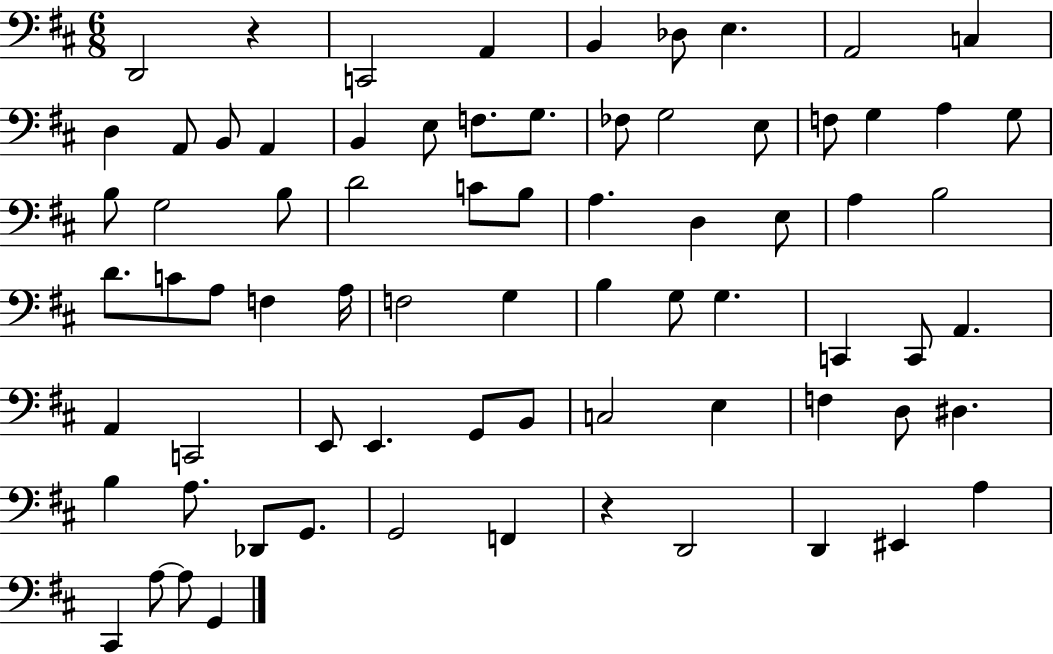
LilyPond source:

{
  \clef bass
  \numericTimeSignature
  \time 6/8
  \key d \major
  d,2 r4 | c,2 a,4 | b,4 des8 e4. | a,2 c4 | \break d4 a,8 b,8 a,4 | b,4 e8 f8. g8. | fes8 g2 e8 | f8 g4 a4 g8 | \break b8 g2 b8 | d'2 c'8 b8 | a4. d4 e8 | a4 b2 | \break d'8. c'8 a8 f4 a16 | f2 g4 | b4 g8 g4. | c,4 c,8 a,4. | \break a,4 c,2 | e,8 e,4. g,8 b,8 | c2 e4 | f4 d8 dis4. | \break b4 a8. des,8 g,8. | g,2 f,4 | r4 d,2 | d,4 eis,4 a4 | \break cis,4 a8~ a8 g,4 | \bar "|."
}